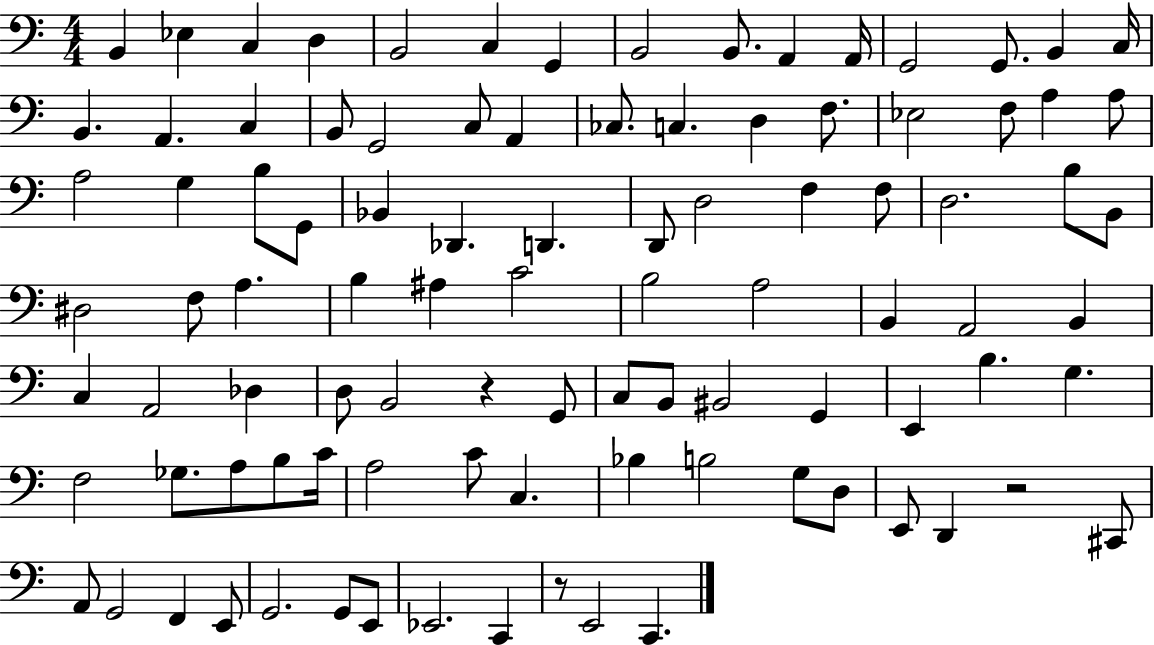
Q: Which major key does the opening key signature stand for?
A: C major